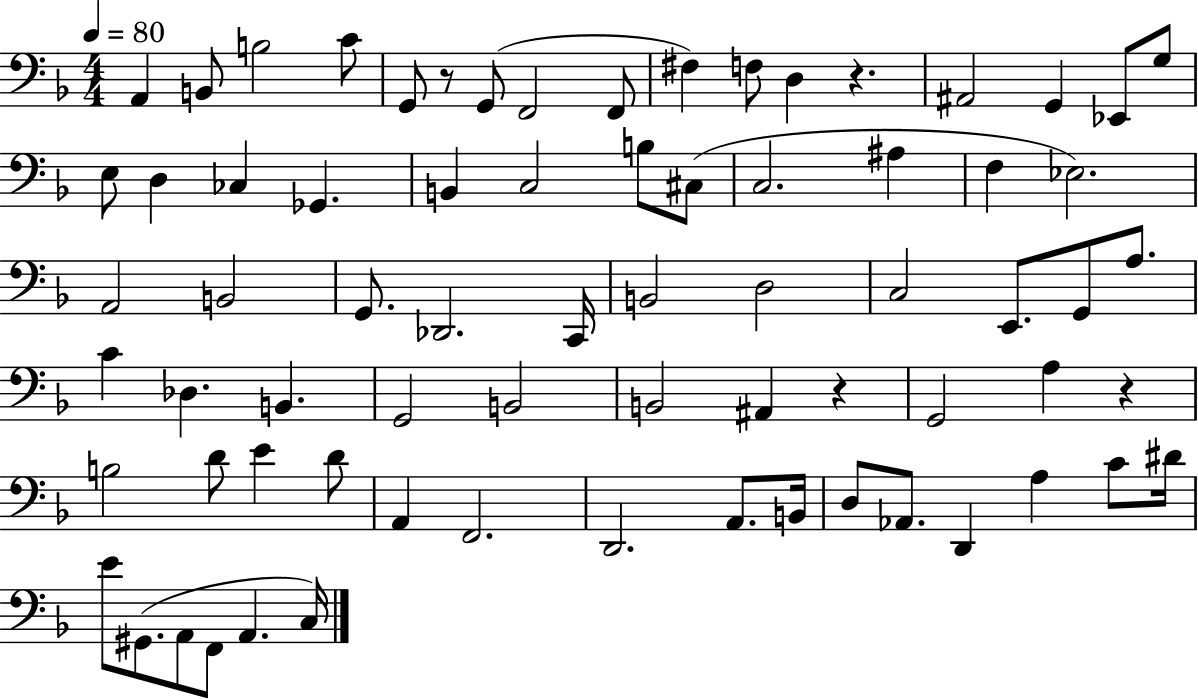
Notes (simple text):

A2/q B2/e B3/h C4/e G2/e R/e G2/e F2/h F2/e F#3/q F3/e D3/q R/q. A#2/h G2/q Eb2/e G3/e E3/e D3/q Cb3/q Gb2/q. B2/q C3/h B3/e C#3/e C3/h. A#3/q F3/q Eb3/h. A2/h B2/h G2/e. Db2/h. C2/s B2/h D3/h C3/h E2/e. G2/e A3/e. C4/q Db3/q. B2/q. G2/h B2/h B2/h A#2/q R/q G2/h A3/q R/q B3/h D4/e E4/q D4/e A2/q F2/h. D2/h. A2/e. B2/s D3/e Ab2/e. D2/q A3/q C4/e D#4/s E4/e G#2/e. A2/e F2/e A2/q. C3/s